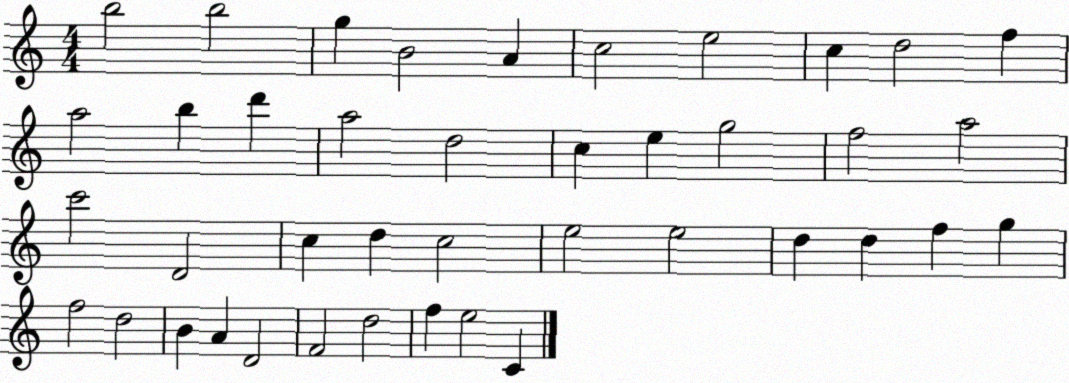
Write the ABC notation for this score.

X:1
T:
M:4/4
L:1/8
K:C
b4 b4 | g2 B4 A2 | c4 e4 | c2 d4 f2 |
a4 b2 d'2 | a4 d4 | c2 e2 g4 | f4 a4 |
c'4 D4 | c2 d2 c4 | e4 e4 | d2 d2 f2 g2 |
f4 d4 | B2 A2 D4 | F4 d4 | f2 e4 C2 |]